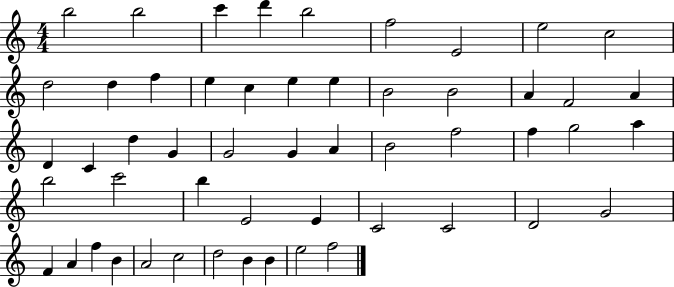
B5/h B5/h C6/q D6/q B5/h F5/h E4/h E5/h C5/h D5/h D5/q F5/q E5/q C5/q E5/q E5/q B4/h B4/h A4/q F4/h A4/q D4/q C4/q D5/q G4/q G4/h G4/q A4/q B4/h F5/h F5/q G5/h A5/q B5/h C6/h B5/q E4/h E4/q C4/h C4/h D4/h G4/h F4/q A4/q F5/q B4/q A4/h C5/h D5/h B4/q B4/q E5/h F5/h